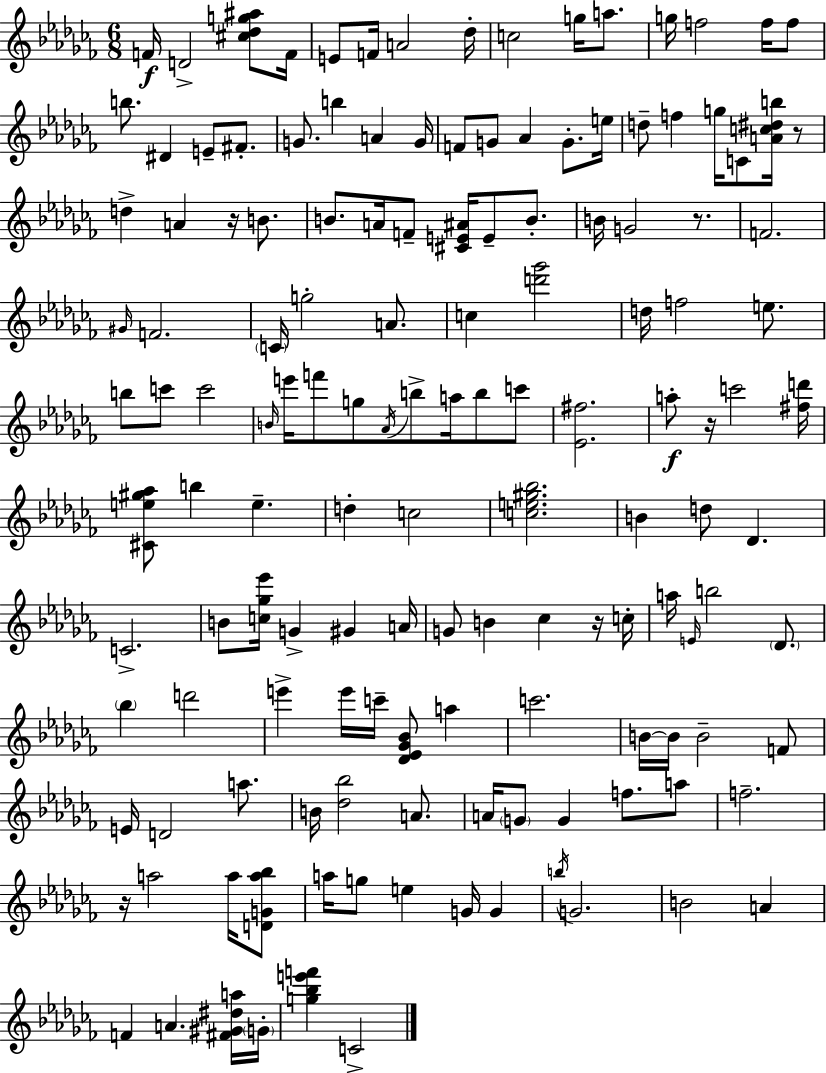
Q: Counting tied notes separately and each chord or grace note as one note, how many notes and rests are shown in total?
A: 142